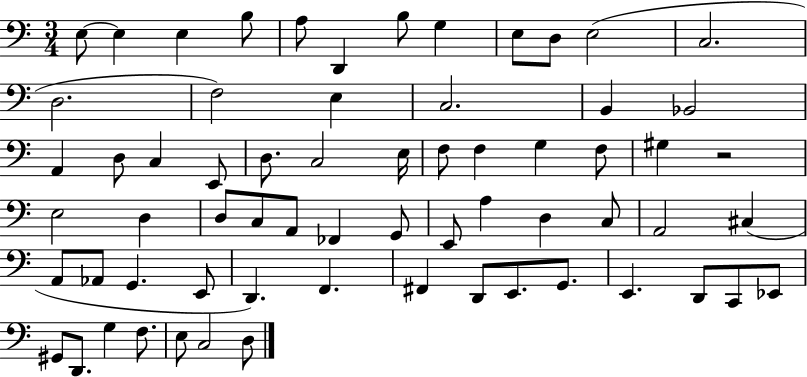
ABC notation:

X:1
T:
M:3/4
L:1/8
K:C clef=bass
E,- E,2 E,2 B, | A, D,,2 B, G,2 | E, D, (E,4 | C,6 |
D,6 | F,4) E,2 | C,6 | B,,2 _B,,4 |
A,,2 D, C,2 E,, | D,3/2 C,4 E,/2 | F, F,2 G,2 F, | ^G,2 z4 |
E,4 D,2 | D, C, A,, _F,,2 G,, | E,, A,2 D,2 C, | A,,4 (^C,2 |
A,, _A,, G,,3 E,, | D,,3) F,,3 | ^F,,2 D,, E,,3/2 G,,3/2 | E,,3 D,, C,, _E,, |
^G,, D,,3/2 =G,2 F,3/2 | E, C,4 D, |]